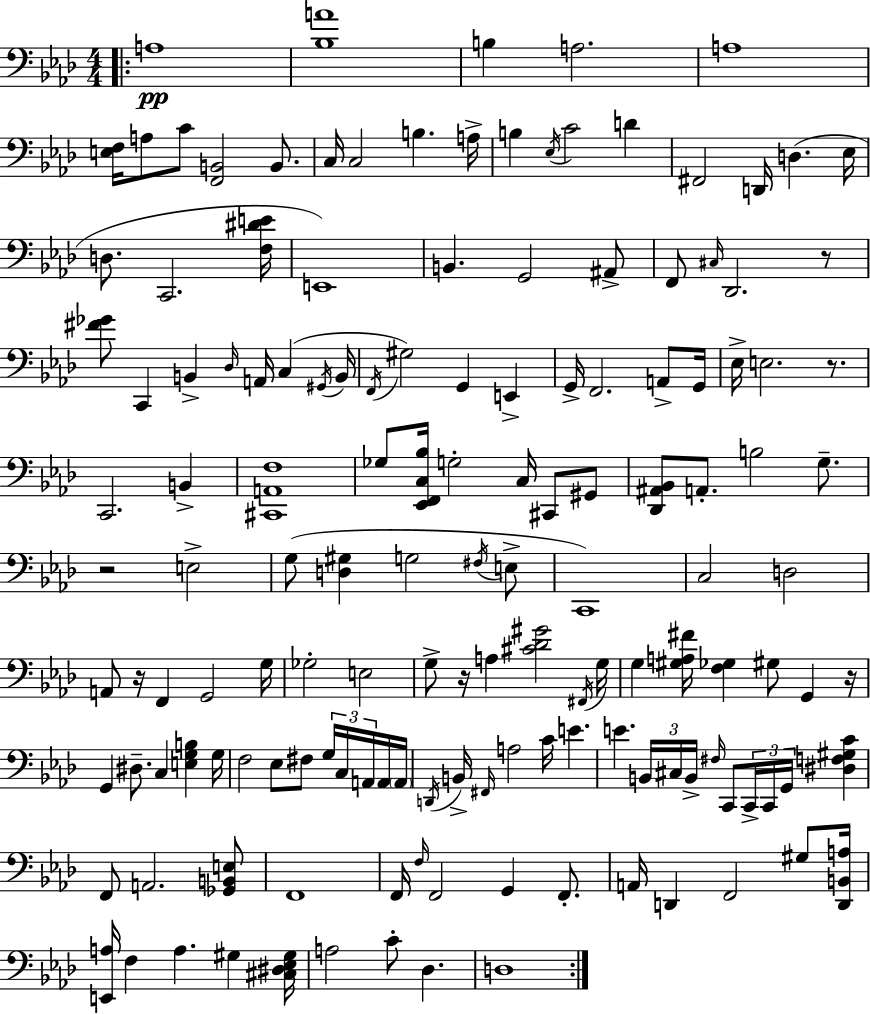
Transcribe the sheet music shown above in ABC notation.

X:1
T:
M:4/4
L:1/8
K:Fm clef=bass
|: !pp!=A,8 | [B,=A]8 | =B,2 =A,6 | =A,8 |
[=E,F,]/2 =A, C [F,,=B,,]4 =B,,3/2 | C,/2 C,4 =B,3 !accent!=A,/2 | =B,2 {/E,/2} C4 =D2 | ^F,,4 =D,,/2 (=D,3 E,/2 |
=D,3/2 C,,6 [F,^D=E]/2 | =E,,8) | =B,,3 G,,4 !accent!^A,, | F,, {^C,/2} D,,6 z |
[^F_G] C,,2 !accent!=B,,2 {D,/2} =A,,/2 (C,2 {/^G,,/2} =B,,/2 | {/F,,/2} ^G,4) =G,,2 !accent!=E,,2 | !accent!G,,/2 F,,6 !accent!=A,, G,,/2 | !accent!E,/2 =E,6 z3/2 |
C,,6 !accent!=B,,2 | [^C,,=A,,F,]8 | _G, [E,,F,,C,B,]/2 .=G,4 C,/2 ^C,, ^G,, | [D,,^A,,B,,] .=A,,3/2 =B,4 !tenuto!G,3/2 |
z4 !accent!=E,4 | (G, [=D,^G,]2 =G,4 {/^F,/2} !accent!=E, | C,,8) | C,4 =D,4 |
=A,, z/2 F,,2 G,,4 G,/2 | ._G,4 =E,4 | !accent!G, z/2 =A,2 [^CD^G]4 {/^F,,/2} =G,/2 | G,2 [^G,=A,^F]/2 [=F,_G,]2 ^G, =G,,2 z/2 |
G,,2 !tenuto!^D,3/2 C,2 [=E,G,=B,]2 G,/2 | F,4 E, ^F, (3G,/2 C,/2 =A,,/2 =A,,/2 =A,,/2 | {/=D,,/2} !accent!=B,,/2 {^F,,/2} =A,4 C/2 =E3 | =E3 (3=B,,/2 ^C,/2 !accent!=B,,/2 {^F,/2} =C,, (3!accent!=C,,/2 =C,,/2 G,,/2 [^D,=F,^G,=C]2 |
F,, =A,,6 [_G,,=B,,=E,] | F,,8 | F,,/2 {F,/2} F,,4 G,,2 .F,,3/2 | =A,,/2 =D,,2 F,,4 ^G, [=D,,=B,,=A,]/2 |
[=E,,=A,]/2 F,2 =A,3 ^G,2 [^C,^D,_E,^G,]/2 | =A,4 .C D,3 | =D,8 :|